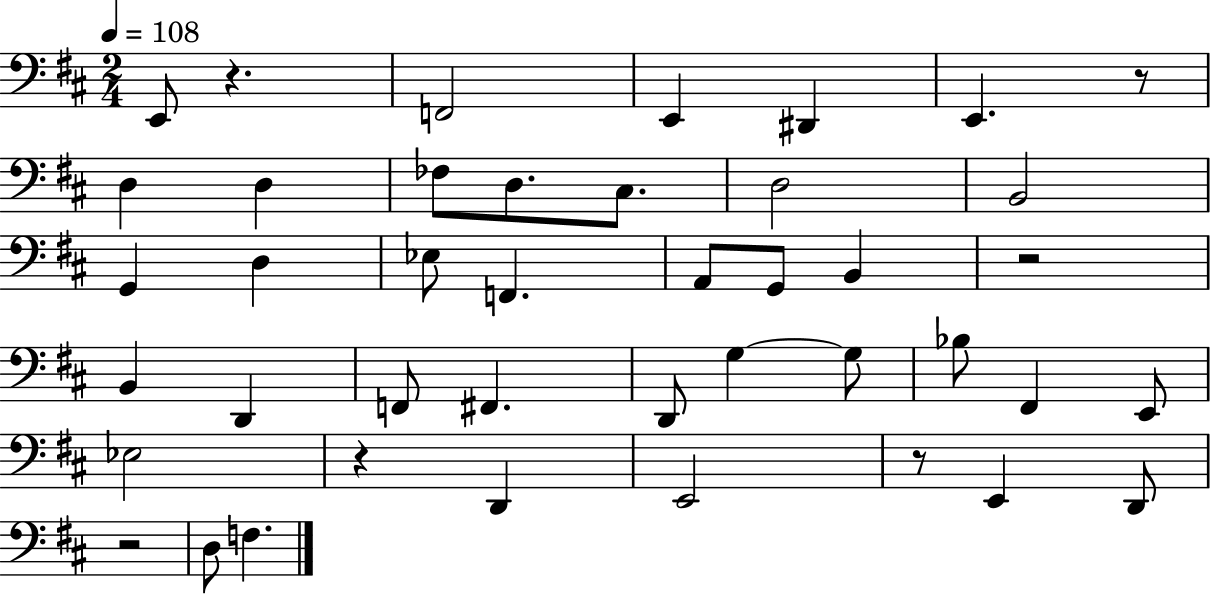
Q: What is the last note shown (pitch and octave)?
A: F3